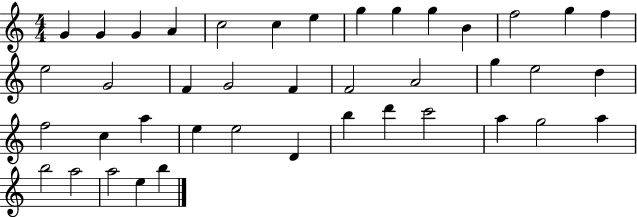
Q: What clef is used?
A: treble